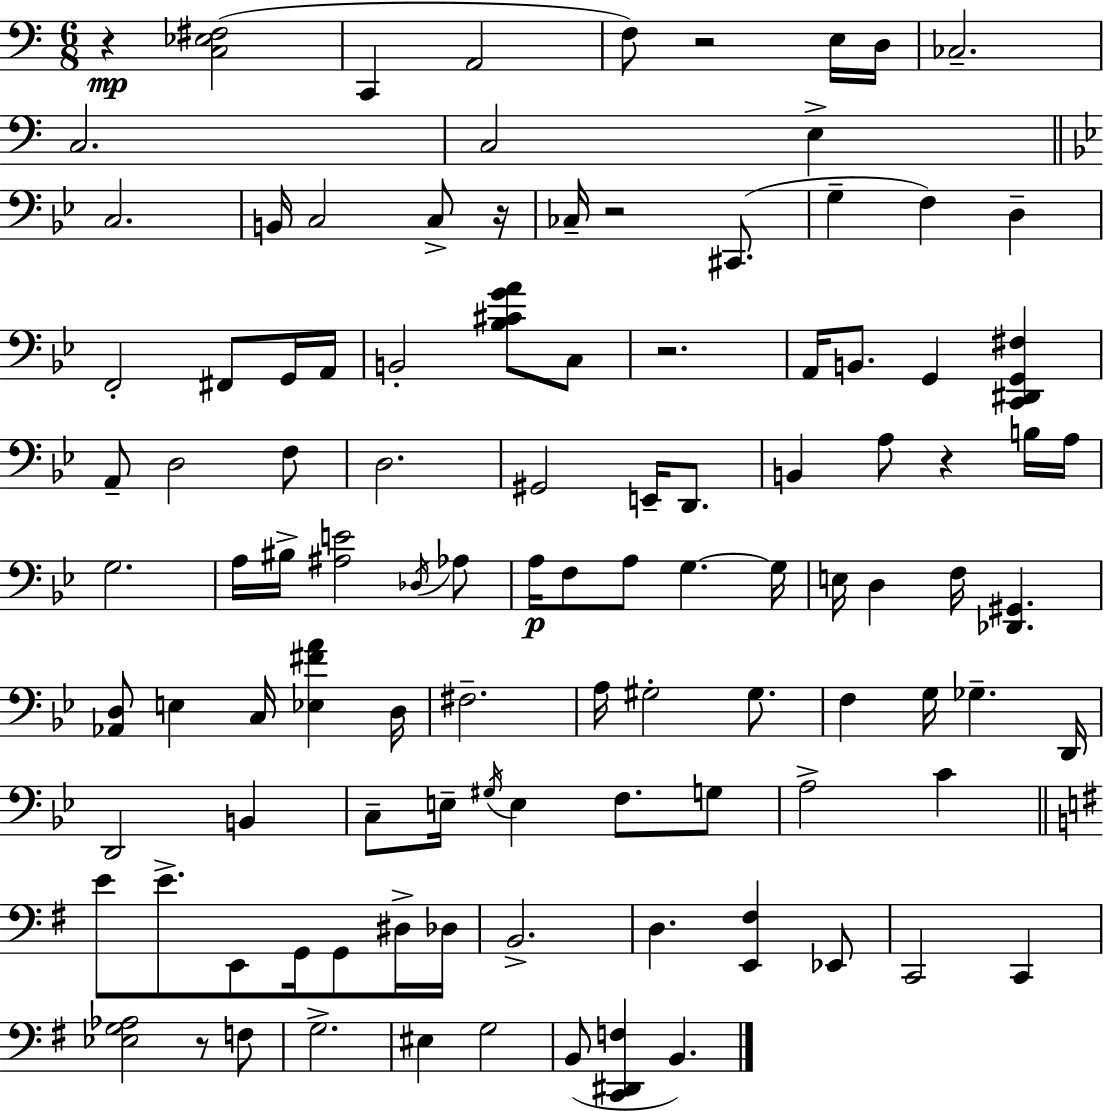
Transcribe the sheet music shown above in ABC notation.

X:1
T:
M:6/8
L:1/8
K:Am clef=bass
!mp!z2 ([C,_E,^F,]4 | C,,2 A,,4 | F,) z4 E,/2 D,/2 | !tenuto!_C,6 |
C,6 | C,4 !accent!E,2 ||
K:Bb clef=bass
C,6 | =B,,/2 C,4 !accent!C, z/2 | !tenuto!_C,/2 z4 (^C,,3/2 | !tenuto!G,2 F,2) !tenuto!D,2 |
.F,,4 ^F,, G,,/2 A,,/2 | .=B,,4 [_B,^CGA] =C, | z6 | A,,/2 =B,,3/2 G,,2 [C,,^D,,G,,^F,]2 |
!tenuto!A,, D,4 F, | D,6 | ^G,,4 !tenuto!=E,,/2 D,,3/2 | =B,,2 A, z2 =B,/2 A,/2 |
G,6 | A,/2 !accent!^B,/2 [^A,=E]4 {/_D,/2} _A, | !p!A,/2 F, A, G,3- G,/2 | =E,/2 D,2 F,/2 [_D,,^G,,]3 |
[_A,,D,] =E,2 C,/2 [_E,^F=A]2 D,/2 | !tenuto!^F,6 | A,/2 .^G,4 ^G,3/2 | F,2 G,/2 !tenuto!_G,3 D,,/2 |
D,,4 =B,,2 | !tenuto!C, !tenuto!=E,/2 {/^G,/2} =E,2 F,3/2 =G, | !accent!A,4 C2 ||
K:G clef=bass
E !accent!E3/2 E,, G,,/2 G,, !accent!^D,/2 _D,/2 | !accent!B,,6 | D,3 [E,,F,]2 _E,, | C,,4 C,,2 |
[_E,G,_A,]4 z =F, | !accent!G,6 | ^E,2 G,4 | (B,, [C,,^D,,=F,]2 B,,3) |]